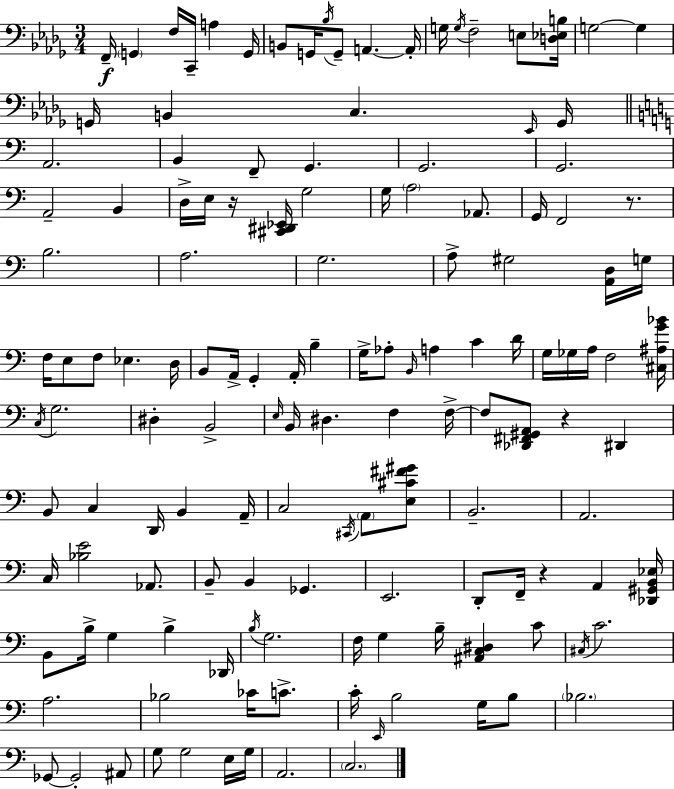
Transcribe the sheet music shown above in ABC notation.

X:1
T:
M:3/4
L:1/8
K:Bbm clef=bass
!f!!tenuto!F,,/2 =G,,2 F,/2 !tenuto!C,,/2 =A,2 =G,,/2 | =B,, =G,,/2 {/_B,/2} !tenuto!=G,, =A,,3- .=A,,/2 | =G,/2 {/=G,/2} !tenuto!F,4 =E, [=D,_E,=B,]/2 | =G,4- =G,2 |
=G,,/2 =B,,2 C,3 {E,,/2} =G,,/2 ||
K:C clef=bass
A,,6 | B,,2 !tenuto!F,, G,,3 | G,,6 | G,,6 |
!tenuto!A,,4 B,,2 | !accent!D,/2 E,/2 z/2 [^C,,^D,,_E,,]/2 G,4 | G,/2 A,4 _A,,3/2 | G,,/2 F,,4 z3/2 |
B,6 | A,6 | G,6 | !accent!A, ^G,4 [A,,D,]/2 =G,/2 |
F,/2 E, F, _E,3 D,/2 | B,, !accent!A,,/2 .G,,2 .A,,/2 !tenuto!B,2 | !accent!G,/2 ._A, {B,,/2} =A,2 C2 D/2 | G,/2 _G,/2 A,/2 F,4 [^C,^A,=G_B]/2 |
{/C,/2} G,6 | .^D,2 !accent!B,,4 | {E,/2} B,,/2 ^D,3 F,2 !accent!F,/2- | F, [_D,,^F,,^G,,A,,] z2 ^D,,2 |
B,, C,2 D,,/2 B,,2 !tenuto!A,,/2 | C,4 {/^C,,/2} A,, [E,^C^F^G] | !tenuto!B,,6 | A,,6 |
C,/2 [_B,E]4 _A,,3/2 | !tenuto!B,, B,,2 _G,,3 | E,,6 | .D,, !tenuto!F,,/2 z2 A,,2 [_D,,^G,,B,,_E,]/2 |
B,, !accent!B,/2 G,2 !accent!B,2 _D,,/2 | {/B,/2} G,6 | F,/2 G,2 !tenuto!B,/2 [^A,,C,^D,]2 C | {/^C,/2} =C6 |
A,6 | _B,4 _C/2 !accent!=C3/2 | .C/2 {E,,/2} B,4 G,/2 B, | _B,6 |
_G,,- ._G,,4 ^A,, | G, G,4 E,/2 G,/2 | A,,6 | C,6 |]